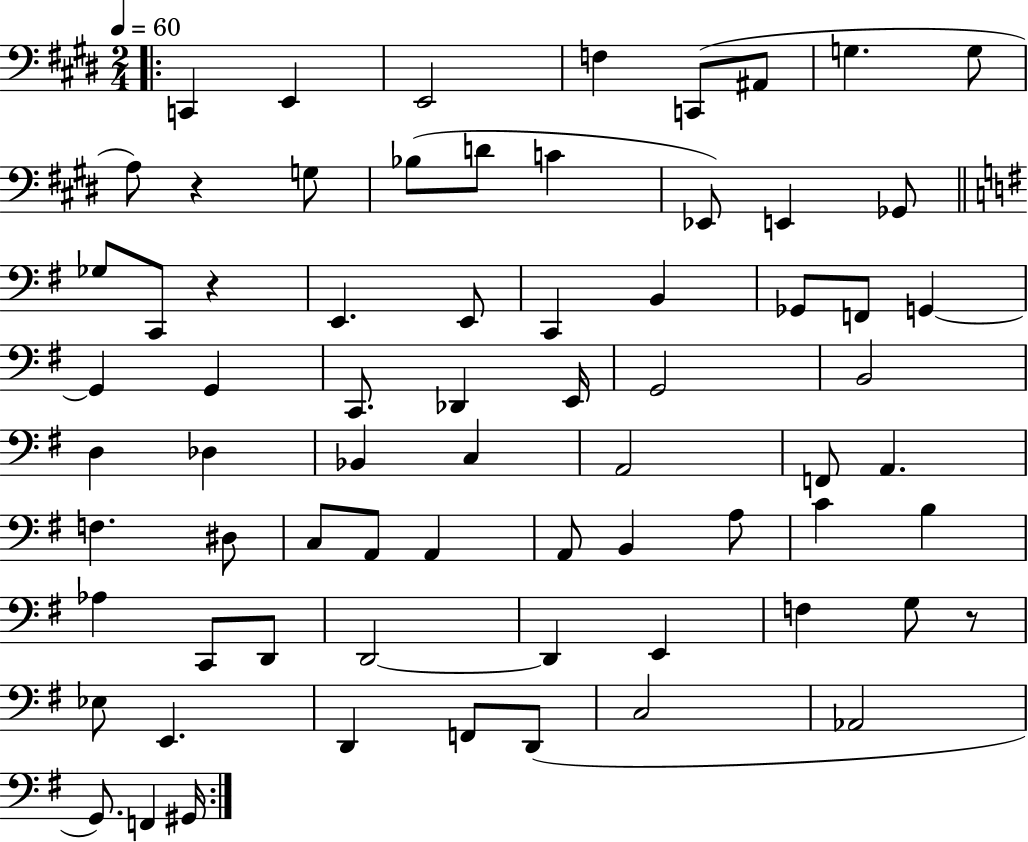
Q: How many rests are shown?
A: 3